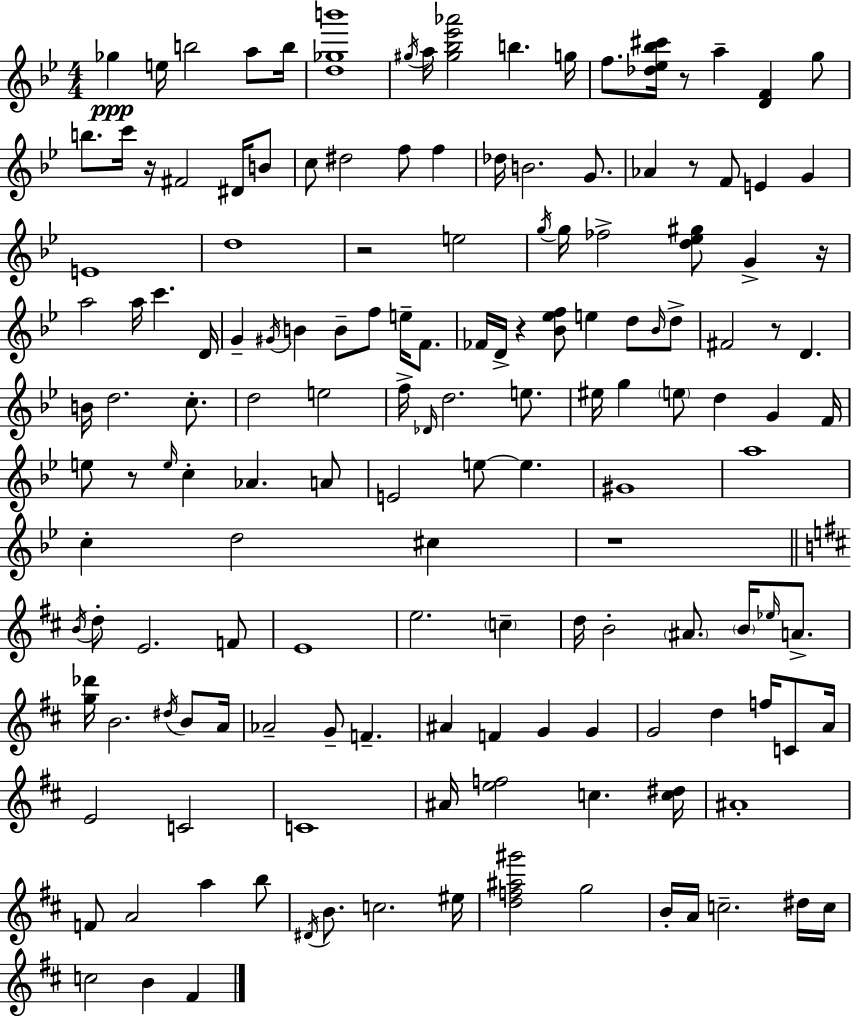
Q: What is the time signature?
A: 4/4